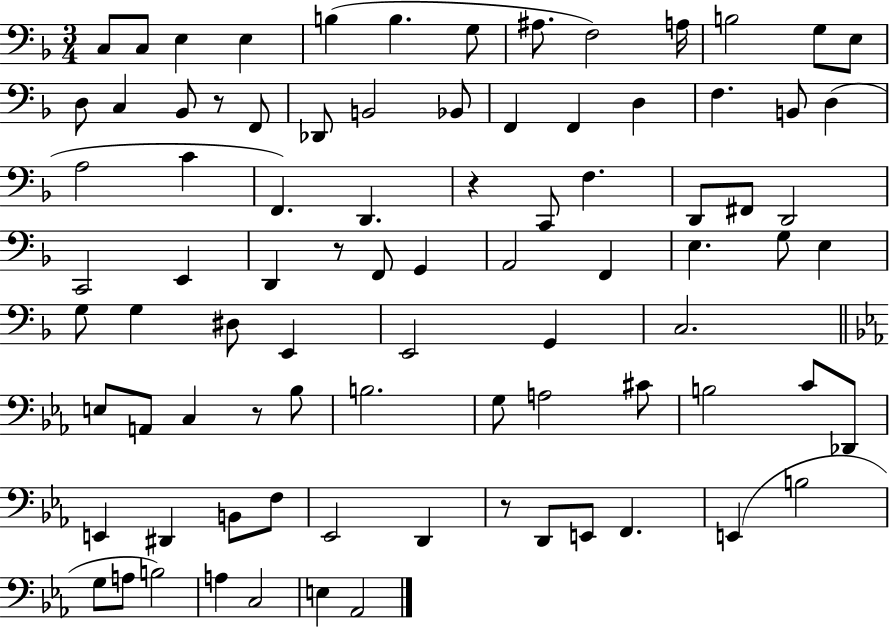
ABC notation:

X:1
T:
M:3/4
L:1/8
K:F clef=bass
C, C, E,2 E,2 | (=B,2 =B,3 G, | ^A,3/2 F,4) =A,/2 | =B,4 G, E, |
D, C,2 B,, z F,, | _D,, =B,,4 _B,, | F,,2 F,,2 D,2 | F,3 =B,, (D,2 |
A,4 C2 | F,,3) D,,3 | z2 C,, F,3 | D,, ^F,, D,,4 |
C,,4 E,,2 | D,,2 z F,, G,,2 | A,,4 F,,2 | E,3 G, E,2 |
G, G,2 ^D, E,,2 | E,,4 G,,2 | C,6 ||
K:Eb clef=bass
=E, =A,, C,2 z B, | =B,6 | G, =A,4 ^C | =B,4 C _D,, |
=E,,2 ^D,,2 =B,, F, | E,,4 D,,2 | z D,, =E,, F,,3 | (=E,,2 =B,4 |
G, =A, =B,4) | =A,2 C,4 | =E,2 A,,4 |]